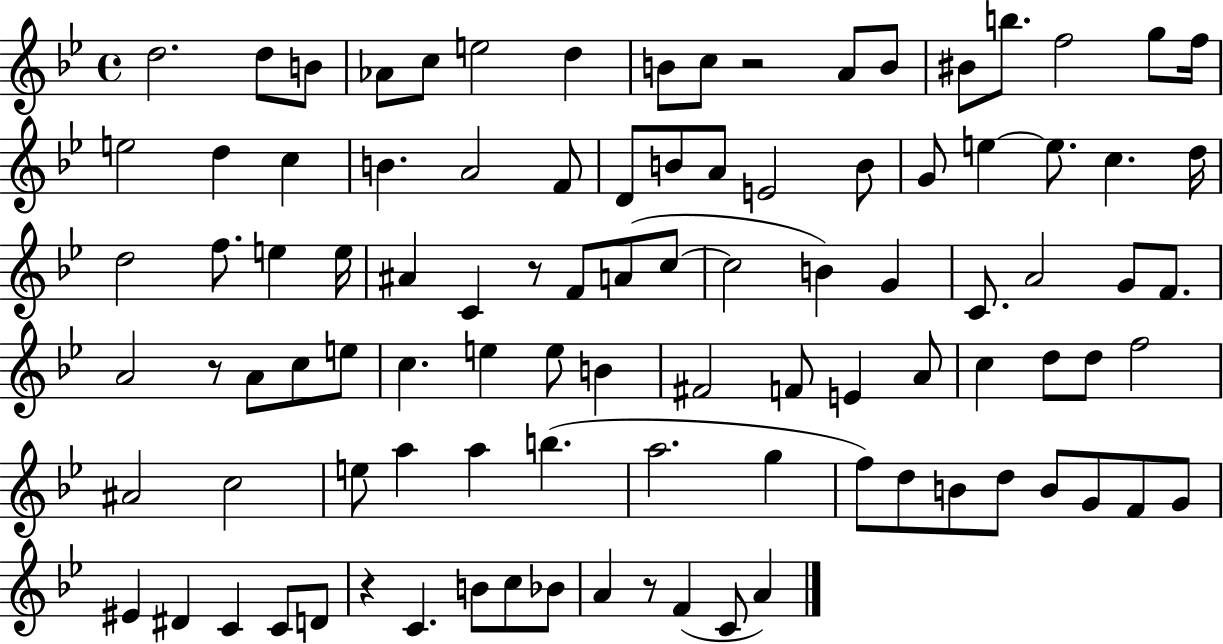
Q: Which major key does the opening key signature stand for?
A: Bb major